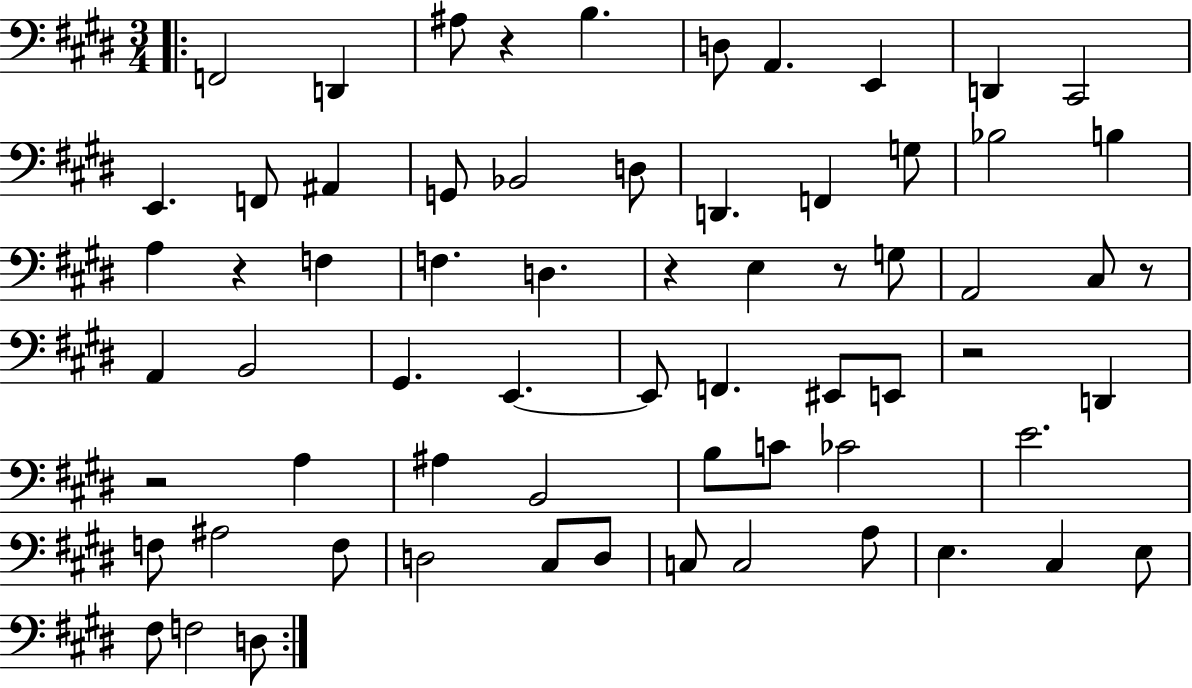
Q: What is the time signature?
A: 3/4